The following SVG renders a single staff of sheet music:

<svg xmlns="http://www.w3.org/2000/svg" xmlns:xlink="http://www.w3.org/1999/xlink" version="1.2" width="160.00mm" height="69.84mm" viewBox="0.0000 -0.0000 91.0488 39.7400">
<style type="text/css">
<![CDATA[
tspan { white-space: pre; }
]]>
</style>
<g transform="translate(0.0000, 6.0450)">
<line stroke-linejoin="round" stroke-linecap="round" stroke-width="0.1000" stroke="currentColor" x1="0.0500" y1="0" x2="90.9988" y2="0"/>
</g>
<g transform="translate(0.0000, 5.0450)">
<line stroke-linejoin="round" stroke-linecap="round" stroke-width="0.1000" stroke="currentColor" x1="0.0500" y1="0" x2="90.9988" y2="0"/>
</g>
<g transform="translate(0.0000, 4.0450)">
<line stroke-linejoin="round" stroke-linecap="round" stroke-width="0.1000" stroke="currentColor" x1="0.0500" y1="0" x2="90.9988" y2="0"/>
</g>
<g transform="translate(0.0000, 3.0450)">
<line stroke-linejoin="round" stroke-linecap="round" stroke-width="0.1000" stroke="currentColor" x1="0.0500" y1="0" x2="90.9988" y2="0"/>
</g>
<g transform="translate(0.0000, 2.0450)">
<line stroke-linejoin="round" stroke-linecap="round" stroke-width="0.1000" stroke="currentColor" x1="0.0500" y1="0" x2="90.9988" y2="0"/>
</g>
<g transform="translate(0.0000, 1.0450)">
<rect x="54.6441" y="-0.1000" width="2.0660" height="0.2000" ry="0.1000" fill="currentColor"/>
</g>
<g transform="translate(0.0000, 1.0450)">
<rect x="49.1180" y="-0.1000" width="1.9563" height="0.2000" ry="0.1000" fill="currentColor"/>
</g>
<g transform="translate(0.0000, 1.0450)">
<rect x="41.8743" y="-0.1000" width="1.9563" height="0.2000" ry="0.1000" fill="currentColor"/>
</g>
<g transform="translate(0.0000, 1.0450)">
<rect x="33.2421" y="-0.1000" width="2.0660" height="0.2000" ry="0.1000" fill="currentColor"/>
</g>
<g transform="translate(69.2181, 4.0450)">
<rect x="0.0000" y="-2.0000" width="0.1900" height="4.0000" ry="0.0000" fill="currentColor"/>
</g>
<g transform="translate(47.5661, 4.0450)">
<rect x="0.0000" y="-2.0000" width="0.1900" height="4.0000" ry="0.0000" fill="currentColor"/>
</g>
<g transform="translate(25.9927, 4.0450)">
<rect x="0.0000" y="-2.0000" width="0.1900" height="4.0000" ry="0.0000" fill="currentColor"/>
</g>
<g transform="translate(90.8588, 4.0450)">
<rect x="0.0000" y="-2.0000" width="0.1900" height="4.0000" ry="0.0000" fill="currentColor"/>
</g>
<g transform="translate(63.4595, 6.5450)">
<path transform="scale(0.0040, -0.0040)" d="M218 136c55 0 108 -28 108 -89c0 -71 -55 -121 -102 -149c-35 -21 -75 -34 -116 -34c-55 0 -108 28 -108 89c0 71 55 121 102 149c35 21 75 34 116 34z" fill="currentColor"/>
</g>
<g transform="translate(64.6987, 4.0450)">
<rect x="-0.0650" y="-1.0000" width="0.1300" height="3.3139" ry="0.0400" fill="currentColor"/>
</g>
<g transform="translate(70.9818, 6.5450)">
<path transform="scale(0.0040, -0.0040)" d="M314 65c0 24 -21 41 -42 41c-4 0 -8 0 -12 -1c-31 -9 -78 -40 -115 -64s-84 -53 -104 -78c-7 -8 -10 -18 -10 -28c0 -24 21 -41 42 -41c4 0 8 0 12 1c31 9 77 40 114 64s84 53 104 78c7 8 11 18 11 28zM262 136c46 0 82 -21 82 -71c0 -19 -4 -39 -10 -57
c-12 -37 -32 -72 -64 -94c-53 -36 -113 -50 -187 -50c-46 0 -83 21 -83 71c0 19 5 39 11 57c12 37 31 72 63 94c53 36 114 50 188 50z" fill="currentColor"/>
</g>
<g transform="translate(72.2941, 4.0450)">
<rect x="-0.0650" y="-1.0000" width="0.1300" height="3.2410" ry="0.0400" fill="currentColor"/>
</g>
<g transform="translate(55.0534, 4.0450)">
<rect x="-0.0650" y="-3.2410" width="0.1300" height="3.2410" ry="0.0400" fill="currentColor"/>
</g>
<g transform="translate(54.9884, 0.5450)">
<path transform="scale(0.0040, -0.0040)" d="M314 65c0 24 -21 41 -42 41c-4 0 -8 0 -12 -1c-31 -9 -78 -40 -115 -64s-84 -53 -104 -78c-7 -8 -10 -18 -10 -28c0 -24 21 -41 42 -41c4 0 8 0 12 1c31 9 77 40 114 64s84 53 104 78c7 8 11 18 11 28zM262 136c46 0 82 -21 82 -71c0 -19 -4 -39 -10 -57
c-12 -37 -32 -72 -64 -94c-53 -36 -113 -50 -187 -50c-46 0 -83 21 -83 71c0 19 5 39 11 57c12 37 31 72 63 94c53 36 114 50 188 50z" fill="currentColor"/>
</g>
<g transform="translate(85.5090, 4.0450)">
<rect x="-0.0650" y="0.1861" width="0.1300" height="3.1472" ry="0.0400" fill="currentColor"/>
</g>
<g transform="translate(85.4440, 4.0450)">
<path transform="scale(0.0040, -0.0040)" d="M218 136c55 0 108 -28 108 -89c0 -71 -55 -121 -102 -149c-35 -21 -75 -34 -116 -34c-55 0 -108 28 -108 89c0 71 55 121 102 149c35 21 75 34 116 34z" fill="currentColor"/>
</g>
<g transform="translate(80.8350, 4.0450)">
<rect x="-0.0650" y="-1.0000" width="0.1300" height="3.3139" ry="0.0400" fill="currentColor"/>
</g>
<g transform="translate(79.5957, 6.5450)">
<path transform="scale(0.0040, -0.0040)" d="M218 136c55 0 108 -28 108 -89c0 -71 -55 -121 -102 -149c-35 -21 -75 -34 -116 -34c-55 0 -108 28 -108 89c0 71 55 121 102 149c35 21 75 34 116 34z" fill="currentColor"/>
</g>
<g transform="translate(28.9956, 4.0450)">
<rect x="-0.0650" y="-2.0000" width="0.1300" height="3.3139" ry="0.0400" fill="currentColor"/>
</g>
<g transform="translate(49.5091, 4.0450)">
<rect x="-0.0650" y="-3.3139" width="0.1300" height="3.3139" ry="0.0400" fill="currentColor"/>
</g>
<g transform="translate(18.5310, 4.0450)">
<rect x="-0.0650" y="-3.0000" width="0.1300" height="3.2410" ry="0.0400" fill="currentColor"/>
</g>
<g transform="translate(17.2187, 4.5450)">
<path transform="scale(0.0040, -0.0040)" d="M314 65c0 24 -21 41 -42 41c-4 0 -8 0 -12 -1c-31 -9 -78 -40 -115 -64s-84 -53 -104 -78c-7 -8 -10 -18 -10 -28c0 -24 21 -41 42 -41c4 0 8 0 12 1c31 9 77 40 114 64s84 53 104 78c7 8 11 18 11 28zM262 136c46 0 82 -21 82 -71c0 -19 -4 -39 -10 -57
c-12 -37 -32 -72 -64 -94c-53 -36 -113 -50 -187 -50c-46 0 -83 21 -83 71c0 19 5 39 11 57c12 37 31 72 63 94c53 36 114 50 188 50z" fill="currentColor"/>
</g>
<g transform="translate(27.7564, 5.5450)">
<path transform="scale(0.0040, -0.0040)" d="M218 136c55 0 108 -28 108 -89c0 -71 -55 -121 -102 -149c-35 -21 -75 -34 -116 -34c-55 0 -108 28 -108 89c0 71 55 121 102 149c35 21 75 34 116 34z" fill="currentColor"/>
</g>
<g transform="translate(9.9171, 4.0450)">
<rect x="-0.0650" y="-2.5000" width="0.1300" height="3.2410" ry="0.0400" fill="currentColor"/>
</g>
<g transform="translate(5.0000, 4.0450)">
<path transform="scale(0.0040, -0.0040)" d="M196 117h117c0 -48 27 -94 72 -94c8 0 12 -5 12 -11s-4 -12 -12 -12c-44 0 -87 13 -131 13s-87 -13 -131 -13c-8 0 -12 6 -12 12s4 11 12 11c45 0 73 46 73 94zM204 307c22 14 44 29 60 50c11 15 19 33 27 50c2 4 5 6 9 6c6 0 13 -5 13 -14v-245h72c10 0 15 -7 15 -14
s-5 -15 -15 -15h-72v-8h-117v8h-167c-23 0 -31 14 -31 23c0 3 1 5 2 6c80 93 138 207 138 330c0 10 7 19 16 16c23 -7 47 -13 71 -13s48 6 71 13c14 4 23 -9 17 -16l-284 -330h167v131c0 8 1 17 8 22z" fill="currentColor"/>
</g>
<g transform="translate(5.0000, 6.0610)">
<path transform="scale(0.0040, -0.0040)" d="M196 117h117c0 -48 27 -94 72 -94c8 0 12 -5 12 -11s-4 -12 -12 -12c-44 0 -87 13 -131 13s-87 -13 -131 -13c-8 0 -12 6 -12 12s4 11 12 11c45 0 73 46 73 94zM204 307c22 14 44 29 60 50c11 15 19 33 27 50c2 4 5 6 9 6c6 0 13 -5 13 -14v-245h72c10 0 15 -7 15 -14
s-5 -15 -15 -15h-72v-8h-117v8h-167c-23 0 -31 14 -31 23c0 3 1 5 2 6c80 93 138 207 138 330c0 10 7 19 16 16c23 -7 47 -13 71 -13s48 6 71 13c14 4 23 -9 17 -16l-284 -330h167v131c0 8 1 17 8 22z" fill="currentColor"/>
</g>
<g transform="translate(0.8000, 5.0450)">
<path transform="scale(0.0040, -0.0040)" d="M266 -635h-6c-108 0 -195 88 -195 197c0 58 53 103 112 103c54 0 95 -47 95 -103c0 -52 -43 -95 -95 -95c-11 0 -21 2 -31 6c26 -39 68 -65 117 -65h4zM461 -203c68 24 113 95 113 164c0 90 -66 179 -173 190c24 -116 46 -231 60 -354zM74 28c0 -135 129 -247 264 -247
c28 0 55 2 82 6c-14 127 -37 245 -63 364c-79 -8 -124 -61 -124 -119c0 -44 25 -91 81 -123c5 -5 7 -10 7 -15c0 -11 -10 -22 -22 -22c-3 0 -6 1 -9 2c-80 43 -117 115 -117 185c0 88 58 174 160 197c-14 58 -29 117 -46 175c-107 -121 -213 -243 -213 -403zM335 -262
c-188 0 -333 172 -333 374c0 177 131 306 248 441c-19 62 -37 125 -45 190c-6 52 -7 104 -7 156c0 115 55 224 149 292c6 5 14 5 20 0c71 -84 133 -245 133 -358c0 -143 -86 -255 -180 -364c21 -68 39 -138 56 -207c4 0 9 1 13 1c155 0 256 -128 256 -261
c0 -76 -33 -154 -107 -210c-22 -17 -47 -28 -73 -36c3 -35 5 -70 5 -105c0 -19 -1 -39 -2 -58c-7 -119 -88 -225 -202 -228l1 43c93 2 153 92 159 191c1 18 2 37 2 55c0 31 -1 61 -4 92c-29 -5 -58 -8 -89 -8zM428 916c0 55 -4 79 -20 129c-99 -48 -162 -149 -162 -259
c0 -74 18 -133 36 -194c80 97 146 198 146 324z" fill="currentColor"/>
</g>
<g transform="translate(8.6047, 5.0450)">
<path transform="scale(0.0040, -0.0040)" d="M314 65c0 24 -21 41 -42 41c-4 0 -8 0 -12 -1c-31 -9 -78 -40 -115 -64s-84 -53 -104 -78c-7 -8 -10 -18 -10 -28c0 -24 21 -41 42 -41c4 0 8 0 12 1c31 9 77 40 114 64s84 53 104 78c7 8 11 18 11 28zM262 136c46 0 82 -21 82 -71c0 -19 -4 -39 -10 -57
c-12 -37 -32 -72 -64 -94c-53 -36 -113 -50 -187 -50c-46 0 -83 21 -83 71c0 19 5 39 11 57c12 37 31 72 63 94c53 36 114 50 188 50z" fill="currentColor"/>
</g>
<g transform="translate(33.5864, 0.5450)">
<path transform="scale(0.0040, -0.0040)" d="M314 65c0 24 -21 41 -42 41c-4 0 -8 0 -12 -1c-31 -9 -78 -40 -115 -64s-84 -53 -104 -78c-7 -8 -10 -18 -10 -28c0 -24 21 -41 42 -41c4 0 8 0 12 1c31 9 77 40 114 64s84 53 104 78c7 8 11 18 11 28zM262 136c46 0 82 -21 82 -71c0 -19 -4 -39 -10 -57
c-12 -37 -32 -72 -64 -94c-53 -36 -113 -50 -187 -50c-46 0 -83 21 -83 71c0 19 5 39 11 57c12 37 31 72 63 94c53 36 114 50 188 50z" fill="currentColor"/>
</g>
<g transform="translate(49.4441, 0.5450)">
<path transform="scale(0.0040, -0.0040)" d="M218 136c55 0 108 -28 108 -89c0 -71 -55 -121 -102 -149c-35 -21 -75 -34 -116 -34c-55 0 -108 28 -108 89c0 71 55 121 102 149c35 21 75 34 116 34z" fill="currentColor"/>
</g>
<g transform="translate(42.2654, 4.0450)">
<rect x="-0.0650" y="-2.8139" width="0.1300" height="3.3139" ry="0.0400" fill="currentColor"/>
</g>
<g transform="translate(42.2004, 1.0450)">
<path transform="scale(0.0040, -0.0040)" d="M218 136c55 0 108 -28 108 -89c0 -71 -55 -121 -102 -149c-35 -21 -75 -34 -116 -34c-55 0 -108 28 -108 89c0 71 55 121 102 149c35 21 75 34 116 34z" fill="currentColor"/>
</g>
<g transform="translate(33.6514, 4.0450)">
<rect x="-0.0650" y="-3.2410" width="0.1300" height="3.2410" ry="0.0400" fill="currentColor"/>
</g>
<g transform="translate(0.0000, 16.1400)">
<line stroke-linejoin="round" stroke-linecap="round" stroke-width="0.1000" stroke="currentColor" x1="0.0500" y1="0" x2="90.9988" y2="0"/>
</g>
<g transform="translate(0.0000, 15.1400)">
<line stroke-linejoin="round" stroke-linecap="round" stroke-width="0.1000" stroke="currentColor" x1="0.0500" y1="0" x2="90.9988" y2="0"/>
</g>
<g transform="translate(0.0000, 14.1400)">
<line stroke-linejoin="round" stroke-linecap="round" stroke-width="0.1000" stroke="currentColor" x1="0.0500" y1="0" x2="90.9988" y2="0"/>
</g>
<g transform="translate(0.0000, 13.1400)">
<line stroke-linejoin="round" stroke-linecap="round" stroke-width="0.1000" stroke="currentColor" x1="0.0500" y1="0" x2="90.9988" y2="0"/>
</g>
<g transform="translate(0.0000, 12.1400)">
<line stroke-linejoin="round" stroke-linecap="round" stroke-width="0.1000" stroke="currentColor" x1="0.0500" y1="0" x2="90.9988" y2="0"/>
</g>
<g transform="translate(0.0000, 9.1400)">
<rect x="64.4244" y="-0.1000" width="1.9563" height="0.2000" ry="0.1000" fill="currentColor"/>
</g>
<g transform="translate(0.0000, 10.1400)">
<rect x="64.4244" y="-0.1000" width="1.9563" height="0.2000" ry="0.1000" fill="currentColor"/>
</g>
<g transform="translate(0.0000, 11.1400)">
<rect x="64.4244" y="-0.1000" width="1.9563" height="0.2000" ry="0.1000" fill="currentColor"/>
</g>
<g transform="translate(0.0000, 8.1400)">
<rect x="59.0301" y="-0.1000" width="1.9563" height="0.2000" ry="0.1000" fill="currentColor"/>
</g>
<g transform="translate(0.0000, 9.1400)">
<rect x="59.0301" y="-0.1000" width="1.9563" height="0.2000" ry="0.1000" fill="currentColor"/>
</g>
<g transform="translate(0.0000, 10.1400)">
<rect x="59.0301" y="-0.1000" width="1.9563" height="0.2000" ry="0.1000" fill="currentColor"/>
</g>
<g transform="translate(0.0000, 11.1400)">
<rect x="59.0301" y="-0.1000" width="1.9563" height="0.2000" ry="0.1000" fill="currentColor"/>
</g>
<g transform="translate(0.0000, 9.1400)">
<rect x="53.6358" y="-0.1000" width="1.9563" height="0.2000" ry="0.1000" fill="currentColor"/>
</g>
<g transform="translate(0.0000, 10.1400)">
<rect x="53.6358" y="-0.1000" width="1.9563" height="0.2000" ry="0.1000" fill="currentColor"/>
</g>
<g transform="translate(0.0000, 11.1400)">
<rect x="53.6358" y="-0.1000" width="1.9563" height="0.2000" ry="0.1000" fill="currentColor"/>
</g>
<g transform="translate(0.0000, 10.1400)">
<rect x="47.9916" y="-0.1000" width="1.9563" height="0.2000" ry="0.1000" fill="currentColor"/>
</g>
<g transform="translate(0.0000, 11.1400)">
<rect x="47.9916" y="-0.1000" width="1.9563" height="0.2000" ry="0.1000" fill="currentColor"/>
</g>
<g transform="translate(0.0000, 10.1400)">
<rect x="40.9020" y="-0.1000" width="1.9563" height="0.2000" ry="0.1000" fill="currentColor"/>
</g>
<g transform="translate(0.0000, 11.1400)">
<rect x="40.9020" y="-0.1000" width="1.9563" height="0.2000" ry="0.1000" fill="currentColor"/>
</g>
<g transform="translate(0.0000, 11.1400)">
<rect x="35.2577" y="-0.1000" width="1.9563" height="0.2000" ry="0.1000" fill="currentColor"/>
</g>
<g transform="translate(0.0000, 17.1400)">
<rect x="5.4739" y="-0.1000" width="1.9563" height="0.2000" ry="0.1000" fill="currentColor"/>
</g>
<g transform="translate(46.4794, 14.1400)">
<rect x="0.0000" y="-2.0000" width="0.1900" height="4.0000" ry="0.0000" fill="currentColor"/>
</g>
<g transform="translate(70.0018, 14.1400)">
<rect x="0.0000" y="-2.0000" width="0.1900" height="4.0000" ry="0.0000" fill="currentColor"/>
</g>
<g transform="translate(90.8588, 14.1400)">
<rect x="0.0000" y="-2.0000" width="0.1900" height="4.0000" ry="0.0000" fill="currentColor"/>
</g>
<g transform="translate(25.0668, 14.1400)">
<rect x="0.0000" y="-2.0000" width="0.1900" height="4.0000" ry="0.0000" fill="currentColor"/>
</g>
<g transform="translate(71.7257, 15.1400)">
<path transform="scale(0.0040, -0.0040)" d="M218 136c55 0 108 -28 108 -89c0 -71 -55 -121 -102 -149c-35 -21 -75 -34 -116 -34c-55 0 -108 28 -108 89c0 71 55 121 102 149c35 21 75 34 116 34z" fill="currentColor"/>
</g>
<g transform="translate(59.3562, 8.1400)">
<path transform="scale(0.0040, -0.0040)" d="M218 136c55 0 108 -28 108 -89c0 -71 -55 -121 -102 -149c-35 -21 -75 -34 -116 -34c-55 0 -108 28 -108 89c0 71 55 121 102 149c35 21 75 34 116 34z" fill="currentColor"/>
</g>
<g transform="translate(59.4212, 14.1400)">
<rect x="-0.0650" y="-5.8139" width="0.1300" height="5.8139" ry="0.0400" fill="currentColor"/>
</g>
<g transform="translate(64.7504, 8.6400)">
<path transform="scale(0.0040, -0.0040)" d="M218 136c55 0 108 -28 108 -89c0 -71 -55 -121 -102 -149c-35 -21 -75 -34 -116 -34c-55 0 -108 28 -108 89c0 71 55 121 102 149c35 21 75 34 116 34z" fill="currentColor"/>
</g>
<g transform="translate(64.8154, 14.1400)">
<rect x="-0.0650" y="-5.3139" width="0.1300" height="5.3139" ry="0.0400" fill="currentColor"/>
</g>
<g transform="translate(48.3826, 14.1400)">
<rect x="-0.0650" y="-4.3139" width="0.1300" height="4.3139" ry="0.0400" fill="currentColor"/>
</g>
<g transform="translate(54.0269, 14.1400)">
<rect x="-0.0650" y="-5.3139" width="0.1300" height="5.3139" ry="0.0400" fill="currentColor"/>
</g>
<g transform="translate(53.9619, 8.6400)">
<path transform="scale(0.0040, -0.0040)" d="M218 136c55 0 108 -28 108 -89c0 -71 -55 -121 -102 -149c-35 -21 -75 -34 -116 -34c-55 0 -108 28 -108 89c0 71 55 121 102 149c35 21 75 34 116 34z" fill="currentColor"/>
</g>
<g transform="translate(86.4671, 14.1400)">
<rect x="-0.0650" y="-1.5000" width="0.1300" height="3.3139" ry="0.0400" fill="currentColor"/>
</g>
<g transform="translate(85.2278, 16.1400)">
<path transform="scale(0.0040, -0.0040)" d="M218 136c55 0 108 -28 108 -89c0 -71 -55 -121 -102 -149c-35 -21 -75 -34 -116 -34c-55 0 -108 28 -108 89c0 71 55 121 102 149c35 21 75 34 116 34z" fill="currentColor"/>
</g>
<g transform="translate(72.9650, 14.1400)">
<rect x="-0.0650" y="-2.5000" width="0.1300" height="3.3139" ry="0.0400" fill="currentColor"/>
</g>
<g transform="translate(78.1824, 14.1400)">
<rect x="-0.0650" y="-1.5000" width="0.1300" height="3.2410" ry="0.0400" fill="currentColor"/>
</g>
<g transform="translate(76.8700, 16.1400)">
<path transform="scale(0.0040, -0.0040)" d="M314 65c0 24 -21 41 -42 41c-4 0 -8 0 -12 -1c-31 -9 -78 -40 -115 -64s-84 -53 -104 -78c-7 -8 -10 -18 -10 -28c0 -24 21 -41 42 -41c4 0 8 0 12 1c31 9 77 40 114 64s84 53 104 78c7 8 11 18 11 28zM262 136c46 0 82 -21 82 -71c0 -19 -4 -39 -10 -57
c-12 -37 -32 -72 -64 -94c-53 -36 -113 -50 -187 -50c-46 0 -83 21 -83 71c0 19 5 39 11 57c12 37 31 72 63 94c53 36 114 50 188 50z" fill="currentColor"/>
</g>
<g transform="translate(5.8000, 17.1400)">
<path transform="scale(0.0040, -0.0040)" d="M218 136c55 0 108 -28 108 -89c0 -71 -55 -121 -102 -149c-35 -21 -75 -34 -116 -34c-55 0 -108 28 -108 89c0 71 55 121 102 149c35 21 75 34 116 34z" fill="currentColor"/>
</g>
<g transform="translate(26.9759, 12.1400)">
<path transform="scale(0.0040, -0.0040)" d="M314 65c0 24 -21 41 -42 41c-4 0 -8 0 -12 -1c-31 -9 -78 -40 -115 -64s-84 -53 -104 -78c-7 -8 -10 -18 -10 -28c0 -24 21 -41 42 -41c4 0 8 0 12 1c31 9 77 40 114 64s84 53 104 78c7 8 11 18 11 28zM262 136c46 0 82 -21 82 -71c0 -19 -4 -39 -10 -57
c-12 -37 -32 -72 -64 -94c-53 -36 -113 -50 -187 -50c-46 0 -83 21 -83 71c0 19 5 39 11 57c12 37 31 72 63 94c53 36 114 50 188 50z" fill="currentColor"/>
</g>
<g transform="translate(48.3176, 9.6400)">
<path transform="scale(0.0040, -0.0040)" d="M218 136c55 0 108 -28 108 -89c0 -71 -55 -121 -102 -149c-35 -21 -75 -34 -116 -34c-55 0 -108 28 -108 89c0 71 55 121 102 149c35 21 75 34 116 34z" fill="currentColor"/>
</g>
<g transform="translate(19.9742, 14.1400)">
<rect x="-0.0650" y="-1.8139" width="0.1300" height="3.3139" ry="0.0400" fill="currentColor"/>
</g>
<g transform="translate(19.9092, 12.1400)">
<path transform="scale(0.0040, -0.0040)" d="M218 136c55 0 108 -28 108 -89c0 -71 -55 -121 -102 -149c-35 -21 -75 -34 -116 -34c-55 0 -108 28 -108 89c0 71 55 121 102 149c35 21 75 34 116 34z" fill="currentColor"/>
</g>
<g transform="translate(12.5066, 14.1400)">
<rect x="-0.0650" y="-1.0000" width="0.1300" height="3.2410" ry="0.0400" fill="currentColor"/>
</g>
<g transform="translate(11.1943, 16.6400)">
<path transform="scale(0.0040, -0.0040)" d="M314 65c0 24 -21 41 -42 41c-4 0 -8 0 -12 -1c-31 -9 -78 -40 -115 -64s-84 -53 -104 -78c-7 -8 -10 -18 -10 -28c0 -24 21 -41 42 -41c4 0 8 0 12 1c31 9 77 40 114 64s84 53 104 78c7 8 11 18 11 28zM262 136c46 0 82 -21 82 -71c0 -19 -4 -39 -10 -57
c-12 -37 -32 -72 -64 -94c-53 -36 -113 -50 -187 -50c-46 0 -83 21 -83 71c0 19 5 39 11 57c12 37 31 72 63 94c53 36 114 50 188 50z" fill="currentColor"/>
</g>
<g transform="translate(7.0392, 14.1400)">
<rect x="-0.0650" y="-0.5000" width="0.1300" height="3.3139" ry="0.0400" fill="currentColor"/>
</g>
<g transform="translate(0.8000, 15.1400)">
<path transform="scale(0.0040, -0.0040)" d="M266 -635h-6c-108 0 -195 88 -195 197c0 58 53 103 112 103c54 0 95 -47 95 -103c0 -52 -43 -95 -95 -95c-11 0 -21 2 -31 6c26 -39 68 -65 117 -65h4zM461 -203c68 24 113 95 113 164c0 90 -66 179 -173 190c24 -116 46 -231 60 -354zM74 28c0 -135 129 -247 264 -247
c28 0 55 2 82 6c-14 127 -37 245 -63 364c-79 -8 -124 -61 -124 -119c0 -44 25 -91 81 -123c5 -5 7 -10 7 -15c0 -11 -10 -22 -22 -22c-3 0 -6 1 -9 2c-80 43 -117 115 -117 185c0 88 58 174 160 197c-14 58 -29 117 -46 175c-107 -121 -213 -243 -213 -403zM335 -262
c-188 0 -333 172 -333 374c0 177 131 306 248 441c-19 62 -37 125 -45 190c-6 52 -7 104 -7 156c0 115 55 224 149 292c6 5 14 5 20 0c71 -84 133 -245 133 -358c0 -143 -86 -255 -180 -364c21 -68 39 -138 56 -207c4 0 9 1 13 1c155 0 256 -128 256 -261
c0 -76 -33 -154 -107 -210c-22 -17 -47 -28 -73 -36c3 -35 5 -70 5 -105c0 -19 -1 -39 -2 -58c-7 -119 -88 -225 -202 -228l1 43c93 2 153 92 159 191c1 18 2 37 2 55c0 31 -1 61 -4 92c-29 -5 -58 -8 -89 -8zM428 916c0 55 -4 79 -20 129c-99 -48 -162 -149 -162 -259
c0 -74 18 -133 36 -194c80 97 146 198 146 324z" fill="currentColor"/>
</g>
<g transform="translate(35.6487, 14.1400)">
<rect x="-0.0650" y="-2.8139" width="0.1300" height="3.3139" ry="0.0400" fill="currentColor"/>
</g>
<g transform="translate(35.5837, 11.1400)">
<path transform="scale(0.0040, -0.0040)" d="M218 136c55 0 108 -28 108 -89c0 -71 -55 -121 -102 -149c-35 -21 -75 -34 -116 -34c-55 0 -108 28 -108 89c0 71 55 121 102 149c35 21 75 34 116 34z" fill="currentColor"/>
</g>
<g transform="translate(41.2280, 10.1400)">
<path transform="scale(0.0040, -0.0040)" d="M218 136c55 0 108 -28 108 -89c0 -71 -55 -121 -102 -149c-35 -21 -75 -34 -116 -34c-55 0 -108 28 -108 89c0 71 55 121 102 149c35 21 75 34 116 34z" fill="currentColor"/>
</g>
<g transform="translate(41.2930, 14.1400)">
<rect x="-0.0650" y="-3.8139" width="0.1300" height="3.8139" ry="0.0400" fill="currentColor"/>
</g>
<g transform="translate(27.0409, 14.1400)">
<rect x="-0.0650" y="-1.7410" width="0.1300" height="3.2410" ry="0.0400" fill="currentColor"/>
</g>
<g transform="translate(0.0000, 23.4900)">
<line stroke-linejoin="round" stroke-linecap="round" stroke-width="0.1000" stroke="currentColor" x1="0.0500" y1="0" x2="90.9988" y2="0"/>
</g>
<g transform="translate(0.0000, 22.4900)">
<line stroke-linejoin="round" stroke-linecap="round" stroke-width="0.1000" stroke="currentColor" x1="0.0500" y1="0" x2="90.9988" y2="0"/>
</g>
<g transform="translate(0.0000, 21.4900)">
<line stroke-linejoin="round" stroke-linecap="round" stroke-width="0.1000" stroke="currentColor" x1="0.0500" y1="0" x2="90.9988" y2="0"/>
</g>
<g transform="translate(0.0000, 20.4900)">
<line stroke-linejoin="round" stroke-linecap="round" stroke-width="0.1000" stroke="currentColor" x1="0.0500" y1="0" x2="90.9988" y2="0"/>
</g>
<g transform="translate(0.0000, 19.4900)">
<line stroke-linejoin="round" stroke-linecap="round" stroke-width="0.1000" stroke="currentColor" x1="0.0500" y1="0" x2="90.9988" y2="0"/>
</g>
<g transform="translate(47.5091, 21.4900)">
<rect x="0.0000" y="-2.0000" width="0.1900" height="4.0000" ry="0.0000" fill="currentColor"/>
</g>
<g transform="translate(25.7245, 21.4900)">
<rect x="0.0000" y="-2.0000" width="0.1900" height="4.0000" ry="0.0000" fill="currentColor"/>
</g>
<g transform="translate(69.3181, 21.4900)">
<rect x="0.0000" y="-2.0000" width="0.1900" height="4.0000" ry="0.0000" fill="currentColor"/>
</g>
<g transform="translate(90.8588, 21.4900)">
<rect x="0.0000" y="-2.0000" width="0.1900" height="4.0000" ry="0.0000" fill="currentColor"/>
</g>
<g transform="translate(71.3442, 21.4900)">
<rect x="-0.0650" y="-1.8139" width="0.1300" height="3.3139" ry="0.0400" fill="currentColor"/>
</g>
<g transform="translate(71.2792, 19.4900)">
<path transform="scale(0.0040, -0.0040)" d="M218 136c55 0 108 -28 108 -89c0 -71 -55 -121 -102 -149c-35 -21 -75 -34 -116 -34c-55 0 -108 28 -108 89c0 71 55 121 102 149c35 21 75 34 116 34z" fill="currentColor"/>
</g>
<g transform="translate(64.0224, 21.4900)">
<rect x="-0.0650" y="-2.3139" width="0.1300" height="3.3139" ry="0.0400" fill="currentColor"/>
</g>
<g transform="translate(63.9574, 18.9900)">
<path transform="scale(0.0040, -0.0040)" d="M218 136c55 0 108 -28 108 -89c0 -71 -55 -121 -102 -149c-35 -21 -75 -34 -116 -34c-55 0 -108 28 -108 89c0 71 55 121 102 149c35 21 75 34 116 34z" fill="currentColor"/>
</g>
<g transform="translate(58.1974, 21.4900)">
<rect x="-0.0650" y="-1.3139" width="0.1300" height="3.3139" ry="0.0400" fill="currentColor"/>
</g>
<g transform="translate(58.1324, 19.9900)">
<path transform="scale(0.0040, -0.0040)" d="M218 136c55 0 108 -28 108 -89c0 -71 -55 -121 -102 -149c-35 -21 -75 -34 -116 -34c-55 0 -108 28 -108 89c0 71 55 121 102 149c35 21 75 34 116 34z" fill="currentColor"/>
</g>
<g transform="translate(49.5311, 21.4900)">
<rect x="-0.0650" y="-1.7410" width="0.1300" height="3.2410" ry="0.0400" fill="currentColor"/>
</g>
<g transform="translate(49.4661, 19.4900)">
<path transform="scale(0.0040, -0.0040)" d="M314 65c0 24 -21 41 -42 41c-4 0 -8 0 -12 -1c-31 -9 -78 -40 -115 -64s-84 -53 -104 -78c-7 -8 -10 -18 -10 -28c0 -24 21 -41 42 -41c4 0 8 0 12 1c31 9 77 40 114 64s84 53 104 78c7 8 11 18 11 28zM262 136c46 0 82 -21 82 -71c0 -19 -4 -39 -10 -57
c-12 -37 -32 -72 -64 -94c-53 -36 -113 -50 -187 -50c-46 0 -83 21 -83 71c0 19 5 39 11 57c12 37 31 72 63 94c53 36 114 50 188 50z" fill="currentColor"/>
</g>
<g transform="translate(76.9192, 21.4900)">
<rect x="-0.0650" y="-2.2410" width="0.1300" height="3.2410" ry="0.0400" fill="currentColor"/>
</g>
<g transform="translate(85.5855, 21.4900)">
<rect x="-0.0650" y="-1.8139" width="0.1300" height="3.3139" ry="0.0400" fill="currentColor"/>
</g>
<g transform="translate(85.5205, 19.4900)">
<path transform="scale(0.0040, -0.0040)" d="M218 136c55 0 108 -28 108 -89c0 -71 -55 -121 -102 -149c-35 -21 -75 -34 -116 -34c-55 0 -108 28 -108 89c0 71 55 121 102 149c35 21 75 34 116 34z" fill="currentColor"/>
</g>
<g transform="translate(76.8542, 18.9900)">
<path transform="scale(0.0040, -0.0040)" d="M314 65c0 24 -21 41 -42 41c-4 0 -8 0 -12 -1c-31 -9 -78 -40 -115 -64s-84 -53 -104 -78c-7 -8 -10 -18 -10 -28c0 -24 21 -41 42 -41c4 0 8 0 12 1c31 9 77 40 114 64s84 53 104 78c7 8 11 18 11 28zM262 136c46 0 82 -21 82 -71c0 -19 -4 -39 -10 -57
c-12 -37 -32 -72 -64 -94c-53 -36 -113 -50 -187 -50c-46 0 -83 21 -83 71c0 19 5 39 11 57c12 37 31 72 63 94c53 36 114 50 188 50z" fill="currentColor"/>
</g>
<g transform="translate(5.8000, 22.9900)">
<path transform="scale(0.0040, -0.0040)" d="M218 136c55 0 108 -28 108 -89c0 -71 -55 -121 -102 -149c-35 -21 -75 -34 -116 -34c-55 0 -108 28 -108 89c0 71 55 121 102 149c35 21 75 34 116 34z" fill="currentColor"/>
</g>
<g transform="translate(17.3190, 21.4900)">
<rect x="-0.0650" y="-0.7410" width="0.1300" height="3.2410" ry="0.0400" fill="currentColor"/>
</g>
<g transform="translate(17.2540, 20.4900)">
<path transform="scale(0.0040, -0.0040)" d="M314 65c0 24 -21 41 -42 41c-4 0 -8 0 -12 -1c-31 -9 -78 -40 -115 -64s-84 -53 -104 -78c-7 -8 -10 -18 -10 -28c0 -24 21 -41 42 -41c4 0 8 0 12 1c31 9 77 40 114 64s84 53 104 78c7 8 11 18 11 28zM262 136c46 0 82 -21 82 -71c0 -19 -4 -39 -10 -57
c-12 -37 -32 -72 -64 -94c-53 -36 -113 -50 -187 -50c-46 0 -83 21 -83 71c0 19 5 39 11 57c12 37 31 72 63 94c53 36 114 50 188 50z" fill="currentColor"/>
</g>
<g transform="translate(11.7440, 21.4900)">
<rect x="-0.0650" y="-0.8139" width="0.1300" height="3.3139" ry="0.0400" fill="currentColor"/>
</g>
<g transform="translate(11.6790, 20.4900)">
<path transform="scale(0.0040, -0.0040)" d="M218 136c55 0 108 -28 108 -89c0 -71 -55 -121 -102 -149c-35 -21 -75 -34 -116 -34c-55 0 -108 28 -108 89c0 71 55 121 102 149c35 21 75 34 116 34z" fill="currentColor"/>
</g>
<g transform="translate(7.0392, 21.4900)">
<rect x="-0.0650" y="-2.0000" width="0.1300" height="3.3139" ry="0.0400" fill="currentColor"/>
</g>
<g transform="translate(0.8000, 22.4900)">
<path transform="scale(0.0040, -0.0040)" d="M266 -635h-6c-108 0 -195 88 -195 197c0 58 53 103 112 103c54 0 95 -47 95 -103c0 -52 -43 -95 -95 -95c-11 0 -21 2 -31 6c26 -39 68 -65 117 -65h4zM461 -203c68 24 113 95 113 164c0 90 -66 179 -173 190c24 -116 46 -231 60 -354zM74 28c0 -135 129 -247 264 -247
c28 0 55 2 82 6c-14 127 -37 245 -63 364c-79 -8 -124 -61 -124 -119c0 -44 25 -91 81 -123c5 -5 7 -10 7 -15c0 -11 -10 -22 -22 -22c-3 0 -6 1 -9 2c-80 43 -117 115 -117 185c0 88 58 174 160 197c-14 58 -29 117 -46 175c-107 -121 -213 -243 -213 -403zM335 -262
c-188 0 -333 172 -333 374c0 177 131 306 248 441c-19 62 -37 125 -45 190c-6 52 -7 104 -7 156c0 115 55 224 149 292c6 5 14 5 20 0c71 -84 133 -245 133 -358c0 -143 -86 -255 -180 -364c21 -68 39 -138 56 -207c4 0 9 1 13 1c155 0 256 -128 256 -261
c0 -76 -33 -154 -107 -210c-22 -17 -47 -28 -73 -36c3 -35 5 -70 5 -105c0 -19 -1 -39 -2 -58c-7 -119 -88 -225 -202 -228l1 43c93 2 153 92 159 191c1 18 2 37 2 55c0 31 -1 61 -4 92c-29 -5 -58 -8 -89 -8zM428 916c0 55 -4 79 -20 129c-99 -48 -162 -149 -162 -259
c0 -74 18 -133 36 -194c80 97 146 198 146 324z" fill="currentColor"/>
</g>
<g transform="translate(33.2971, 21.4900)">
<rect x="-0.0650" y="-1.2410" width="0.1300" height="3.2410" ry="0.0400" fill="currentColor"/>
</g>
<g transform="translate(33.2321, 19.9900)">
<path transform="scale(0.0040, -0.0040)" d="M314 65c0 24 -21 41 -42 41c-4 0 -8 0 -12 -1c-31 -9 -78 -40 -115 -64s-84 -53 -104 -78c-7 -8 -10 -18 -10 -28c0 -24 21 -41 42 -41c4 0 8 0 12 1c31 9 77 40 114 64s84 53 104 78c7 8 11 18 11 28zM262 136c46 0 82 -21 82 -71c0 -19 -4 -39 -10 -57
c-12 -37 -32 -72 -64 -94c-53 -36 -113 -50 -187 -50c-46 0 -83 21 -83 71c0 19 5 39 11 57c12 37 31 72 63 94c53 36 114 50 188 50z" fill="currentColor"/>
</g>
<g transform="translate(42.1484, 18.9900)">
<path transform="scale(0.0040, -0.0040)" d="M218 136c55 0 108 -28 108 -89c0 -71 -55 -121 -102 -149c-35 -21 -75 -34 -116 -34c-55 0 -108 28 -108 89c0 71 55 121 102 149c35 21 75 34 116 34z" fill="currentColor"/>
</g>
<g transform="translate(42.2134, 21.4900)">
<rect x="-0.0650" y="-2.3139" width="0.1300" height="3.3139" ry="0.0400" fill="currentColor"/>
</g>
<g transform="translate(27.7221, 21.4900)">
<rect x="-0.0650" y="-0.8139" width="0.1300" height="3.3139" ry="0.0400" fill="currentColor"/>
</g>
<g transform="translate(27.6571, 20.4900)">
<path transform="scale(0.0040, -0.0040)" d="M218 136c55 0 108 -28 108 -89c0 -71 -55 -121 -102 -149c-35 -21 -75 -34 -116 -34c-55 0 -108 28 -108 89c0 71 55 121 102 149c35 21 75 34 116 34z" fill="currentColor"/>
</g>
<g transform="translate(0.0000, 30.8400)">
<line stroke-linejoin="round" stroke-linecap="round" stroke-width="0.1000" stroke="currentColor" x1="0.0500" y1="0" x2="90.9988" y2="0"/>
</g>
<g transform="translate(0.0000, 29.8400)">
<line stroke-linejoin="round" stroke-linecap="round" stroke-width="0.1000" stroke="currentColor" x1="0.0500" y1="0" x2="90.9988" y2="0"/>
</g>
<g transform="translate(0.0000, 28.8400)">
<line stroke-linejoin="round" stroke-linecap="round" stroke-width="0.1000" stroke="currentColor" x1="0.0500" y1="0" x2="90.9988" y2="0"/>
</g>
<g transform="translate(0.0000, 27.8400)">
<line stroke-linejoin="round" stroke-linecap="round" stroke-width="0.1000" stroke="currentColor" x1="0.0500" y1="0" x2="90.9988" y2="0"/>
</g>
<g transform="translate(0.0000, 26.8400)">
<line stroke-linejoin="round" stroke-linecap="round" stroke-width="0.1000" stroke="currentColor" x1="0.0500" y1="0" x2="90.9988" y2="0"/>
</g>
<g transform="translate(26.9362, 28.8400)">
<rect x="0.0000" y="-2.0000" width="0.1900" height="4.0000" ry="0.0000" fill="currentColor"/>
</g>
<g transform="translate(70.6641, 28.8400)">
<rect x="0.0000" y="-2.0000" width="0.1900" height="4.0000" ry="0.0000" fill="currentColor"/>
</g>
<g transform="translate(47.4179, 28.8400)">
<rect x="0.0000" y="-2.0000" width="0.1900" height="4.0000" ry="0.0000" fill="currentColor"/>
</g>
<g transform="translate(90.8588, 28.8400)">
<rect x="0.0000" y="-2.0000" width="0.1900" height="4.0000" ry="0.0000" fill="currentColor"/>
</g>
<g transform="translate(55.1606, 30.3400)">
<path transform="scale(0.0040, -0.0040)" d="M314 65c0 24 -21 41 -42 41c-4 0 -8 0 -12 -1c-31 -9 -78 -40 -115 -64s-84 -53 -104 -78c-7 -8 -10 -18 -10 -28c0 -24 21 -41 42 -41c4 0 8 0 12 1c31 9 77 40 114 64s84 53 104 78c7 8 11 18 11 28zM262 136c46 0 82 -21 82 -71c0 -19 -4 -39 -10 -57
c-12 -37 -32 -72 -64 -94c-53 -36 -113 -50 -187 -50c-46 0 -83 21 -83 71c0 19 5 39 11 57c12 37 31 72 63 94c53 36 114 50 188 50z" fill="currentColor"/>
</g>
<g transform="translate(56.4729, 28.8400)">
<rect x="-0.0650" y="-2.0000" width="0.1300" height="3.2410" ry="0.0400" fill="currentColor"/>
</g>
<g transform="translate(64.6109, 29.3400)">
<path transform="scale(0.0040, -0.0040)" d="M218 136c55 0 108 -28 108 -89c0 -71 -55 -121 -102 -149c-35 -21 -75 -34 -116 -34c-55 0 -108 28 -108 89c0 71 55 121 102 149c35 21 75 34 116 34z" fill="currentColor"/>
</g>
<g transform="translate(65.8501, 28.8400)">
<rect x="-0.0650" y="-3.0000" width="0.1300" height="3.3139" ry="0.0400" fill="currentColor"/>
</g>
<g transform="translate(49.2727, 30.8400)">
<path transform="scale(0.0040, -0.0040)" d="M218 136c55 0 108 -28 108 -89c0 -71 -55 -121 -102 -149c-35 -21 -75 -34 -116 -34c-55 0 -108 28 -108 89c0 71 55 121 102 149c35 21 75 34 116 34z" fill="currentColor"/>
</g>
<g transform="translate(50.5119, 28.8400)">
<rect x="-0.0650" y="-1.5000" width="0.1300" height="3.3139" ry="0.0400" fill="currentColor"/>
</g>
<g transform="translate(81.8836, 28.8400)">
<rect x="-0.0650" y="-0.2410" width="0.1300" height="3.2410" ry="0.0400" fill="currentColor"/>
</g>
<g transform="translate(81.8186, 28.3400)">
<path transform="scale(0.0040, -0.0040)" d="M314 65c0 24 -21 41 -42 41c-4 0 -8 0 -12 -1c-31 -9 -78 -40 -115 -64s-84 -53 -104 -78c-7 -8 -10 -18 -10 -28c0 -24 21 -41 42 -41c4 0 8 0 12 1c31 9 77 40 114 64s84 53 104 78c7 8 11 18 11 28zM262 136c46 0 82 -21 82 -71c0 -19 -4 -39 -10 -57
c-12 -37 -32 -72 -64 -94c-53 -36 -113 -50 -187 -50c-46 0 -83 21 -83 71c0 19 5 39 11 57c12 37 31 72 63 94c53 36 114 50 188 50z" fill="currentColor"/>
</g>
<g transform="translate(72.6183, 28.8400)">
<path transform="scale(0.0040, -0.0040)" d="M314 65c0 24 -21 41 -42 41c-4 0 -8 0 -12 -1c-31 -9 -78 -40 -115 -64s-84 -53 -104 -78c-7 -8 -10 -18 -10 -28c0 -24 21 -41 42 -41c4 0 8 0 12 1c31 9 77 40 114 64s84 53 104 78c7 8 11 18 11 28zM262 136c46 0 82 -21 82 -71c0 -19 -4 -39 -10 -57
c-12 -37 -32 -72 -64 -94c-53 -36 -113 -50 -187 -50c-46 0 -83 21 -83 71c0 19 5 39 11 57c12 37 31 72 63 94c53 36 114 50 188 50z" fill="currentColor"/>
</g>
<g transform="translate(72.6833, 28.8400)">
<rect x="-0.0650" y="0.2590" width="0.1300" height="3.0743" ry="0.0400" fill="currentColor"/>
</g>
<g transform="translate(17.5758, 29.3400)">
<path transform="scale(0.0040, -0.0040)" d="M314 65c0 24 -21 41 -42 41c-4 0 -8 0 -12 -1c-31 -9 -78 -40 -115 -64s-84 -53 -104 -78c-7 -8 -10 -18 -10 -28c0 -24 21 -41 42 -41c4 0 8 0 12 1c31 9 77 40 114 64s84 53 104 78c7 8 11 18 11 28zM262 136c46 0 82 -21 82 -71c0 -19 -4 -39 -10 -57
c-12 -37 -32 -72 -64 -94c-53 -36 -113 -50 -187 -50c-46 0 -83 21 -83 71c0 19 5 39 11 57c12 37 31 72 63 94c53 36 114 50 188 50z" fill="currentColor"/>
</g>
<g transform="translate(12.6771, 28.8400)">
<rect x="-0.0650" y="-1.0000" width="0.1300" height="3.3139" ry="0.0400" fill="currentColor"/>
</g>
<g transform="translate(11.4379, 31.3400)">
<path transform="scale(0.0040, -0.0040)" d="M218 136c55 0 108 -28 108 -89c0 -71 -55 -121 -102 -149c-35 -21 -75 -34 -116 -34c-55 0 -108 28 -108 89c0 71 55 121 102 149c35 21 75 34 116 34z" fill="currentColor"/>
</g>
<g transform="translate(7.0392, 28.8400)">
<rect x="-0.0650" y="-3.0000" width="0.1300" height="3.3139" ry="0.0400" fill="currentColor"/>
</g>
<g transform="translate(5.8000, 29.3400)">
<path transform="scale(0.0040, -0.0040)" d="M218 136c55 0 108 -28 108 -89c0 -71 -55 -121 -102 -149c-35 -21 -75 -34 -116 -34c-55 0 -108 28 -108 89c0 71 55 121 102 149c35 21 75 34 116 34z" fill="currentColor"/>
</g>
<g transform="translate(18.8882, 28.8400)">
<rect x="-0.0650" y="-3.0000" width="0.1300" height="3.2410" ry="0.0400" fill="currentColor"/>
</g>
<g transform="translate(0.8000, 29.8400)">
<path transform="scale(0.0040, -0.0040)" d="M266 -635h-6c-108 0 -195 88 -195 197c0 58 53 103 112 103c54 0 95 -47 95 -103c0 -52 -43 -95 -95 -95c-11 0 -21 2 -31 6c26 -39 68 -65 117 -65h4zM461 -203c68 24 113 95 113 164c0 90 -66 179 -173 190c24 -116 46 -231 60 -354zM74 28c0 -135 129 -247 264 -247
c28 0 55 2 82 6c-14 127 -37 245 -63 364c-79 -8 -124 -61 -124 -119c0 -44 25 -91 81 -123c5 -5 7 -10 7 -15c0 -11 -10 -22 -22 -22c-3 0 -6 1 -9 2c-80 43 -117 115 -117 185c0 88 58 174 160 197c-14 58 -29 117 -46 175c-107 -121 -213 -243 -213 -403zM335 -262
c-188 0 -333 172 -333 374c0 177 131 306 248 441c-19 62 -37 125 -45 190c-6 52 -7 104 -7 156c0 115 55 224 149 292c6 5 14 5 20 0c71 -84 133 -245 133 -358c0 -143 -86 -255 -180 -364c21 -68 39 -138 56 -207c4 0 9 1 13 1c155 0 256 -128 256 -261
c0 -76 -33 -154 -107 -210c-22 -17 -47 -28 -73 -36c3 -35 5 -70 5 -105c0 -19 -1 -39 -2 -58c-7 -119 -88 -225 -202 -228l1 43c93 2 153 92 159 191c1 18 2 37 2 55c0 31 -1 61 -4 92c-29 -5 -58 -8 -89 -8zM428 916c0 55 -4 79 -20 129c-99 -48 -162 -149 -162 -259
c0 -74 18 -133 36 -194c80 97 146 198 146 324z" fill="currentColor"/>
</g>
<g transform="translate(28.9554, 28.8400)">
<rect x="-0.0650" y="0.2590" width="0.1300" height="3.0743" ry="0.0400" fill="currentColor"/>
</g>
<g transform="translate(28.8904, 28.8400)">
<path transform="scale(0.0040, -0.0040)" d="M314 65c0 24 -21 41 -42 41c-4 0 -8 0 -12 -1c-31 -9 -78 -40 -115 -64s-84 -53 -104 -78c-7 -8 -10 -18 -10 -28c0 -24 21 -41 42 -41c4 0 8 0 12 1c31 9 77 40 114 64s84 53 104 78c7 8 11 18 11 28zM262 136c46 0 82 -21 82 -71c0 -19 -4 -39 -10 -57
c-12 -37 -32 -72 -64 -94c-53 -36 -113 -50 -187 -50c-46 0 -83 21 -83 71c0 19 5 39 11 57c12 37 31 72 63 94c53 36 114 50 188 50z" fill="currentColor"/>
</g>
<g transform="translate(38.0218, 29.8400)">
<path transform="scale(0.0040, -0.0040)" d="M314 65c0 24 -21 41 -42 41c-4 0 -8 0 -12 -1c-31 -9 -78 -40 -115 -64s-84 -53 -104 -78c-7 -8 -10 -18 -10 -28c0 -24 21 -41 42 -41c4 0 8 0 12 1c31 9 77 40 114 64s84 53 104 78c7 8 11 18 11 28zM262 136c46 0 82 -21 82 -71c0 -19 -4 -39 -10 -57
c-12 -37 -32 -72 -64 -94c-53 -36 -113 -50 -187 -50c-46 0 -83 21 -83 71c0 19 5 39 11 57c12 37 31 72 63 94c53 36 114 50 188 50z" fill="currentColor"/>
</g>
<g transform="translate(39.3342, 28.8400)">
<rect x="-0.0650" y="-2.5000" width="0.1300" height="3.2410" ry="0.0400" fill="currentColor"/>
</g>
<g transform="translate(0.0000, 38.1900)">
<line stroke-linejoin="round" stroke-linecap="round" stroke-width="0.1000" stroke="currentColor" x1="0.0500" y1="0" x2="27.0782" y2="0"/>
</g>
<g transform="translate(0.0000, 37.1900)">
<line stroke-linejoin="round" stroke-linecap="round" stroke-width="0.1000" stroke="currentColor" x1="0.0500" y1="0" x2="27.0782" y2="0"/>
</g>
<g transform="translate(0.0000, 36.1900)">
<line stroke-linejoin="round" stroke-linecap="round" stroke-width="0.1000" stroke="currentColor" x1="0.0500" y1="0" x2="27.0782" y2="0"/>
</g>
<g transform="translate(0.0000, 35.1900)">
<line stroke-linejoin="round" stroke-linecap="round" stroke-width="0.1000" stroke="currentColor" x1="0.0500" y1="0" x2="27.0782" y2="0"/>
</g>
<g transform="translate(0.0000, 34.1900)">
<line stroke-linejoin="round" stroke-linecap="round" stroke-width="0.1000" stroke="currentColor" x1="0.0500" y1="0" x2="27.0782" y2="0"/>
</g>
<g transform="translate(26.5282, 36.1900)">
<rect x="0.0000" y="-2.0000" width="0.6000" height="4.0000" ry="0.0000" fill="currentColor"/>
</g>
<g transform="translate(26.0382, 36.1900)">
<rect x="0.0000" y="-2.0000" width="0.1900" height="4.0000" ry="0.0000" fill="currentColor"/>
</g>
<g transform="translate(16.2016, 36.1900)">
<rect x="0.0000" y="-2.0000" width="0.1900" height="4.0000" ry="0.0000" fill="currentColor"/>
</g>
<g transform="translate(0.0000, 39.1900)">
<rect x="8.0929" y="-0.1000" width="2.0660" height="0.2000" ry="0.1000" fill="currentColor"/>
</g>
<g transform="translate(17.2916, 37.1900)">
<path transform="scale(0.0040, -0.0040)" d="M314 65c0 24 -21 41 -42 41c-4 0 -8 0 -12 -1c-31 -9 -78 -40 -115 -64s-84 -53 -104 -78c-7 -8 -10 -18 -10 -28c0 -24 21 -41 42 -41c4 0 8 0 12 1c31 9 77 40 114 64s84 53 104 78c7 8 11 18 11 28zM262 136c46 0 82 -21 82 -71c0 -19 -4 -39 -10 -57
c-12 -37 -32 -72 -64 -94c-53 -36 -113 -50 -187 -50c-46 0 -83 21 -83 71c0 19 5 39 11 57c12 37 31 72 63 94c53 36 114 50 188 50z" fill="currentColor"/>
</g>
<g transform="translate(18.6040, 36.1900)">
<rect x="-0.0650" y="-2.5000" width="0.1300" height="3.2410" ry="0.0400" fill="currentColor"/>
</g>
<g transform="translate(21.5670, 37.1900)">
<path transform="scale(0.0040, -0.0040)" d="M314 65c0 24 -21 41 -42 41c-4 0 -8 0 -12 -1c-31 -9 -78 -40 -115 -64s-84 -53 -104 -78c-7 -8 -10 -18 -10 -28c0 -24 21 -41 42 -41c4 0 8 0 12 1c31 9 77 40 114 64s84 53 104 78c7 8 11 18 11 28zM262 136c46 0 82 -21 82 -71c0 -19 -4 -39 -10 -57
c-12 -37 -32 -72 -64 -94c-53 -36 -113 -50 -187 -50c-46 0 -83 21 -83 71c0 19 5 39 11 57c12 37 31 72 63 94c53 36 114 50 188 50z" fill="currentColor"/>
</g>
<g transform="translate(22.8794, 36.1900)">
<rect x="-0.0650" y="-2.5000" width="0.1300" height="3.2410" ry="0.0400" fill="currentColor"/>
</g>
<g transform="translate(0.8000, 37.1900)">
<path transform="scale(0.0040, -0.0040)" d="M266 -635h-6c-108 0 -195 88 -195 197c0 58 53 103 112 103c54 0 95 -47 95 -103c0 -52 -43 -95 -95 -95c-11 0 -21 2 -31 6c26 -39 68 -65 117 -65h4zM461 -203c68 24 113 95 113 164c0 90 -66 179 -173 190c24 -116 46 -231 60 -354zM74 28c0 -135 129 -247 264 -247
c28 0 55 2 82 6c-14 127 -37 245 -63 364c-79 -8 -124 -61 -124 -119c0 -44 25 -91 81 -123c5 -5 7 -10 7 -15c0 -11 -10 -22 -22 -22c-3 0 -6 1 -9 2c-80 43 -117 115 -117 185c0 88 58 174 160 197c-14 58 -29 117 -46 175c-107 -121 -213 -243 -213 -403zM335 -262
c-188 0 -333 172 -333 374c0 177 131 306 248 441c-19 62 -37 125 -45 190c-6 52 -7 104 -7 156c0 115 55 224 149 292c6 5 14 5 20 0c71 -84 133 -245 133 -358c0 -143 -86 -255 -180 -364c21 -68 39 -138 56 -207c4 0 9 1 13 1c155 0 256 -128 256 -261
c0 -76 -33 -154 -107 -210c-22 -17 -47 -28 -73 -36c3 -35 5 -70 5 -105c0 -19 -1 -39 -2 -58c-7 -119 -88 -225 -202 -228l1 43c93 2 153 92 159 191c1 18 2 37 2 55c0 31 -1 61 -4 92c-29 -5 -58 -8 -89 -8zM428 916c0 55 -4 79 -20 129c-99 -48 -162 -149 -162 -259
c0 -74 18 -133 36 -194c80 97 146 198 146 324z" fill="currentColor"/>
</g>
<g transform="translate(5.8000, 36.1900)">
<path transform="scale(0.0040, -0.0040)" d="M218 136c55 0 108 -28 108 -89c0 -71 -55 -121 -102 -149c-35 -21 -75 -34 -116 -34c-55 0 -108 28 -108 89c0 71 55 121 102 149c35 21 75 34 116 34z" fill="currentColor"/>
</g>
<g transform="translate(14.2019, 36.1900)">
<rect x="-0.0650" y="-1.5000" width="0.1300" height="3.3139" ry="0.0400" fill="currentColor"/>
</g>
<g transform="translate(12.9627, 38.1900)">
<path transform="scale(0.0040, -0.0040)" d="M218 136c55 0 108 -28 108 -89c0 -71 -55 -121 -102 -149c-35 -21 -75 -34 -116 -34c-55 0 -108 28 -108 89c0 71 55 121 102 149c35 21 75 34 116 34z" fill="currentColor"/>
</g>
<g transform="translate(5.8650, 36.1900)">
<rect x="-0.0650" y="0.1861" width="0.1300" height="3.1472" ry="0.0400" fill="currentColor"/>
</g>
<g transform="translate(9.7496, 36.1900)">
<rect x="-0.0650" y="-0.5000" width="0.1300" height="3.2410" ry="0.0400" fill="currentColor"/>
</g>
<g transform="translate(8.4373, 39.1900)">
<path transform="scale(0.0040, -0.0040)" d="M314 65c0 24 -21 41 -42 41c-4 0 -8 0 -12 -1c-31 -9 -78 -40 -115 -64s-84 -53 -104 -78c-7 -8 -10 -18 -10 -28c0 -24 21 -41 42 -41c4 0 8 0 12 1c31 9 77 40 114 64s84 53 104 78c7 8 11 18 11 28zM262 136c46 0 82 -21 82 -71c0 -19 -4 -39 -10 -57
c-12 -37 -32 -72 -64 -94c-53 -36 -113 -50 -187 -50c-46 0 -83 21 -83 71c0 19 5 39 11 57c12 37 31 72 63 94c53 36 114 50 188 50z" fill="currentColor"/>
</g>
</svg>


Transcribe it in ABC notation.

X:1
T:
M:4/4
L:1/8
K:C
G4 A4 | F2 b4 a2 | b2 b4 D2 | D4 D2 B2 |
C2 D4 f2 | f4 a2 c'2 | d'2 f'2 g'2 f'2 | G2 E4 E2 |
F2 d2 d4 | d2 e4 g2 | f4 e2 g2 | f2 g4 f2 |
A2 D2 A4 | B4 G4 | E2 F4 A2 | B4 c4 |
B2 C4 E2 | G4 G4 |]